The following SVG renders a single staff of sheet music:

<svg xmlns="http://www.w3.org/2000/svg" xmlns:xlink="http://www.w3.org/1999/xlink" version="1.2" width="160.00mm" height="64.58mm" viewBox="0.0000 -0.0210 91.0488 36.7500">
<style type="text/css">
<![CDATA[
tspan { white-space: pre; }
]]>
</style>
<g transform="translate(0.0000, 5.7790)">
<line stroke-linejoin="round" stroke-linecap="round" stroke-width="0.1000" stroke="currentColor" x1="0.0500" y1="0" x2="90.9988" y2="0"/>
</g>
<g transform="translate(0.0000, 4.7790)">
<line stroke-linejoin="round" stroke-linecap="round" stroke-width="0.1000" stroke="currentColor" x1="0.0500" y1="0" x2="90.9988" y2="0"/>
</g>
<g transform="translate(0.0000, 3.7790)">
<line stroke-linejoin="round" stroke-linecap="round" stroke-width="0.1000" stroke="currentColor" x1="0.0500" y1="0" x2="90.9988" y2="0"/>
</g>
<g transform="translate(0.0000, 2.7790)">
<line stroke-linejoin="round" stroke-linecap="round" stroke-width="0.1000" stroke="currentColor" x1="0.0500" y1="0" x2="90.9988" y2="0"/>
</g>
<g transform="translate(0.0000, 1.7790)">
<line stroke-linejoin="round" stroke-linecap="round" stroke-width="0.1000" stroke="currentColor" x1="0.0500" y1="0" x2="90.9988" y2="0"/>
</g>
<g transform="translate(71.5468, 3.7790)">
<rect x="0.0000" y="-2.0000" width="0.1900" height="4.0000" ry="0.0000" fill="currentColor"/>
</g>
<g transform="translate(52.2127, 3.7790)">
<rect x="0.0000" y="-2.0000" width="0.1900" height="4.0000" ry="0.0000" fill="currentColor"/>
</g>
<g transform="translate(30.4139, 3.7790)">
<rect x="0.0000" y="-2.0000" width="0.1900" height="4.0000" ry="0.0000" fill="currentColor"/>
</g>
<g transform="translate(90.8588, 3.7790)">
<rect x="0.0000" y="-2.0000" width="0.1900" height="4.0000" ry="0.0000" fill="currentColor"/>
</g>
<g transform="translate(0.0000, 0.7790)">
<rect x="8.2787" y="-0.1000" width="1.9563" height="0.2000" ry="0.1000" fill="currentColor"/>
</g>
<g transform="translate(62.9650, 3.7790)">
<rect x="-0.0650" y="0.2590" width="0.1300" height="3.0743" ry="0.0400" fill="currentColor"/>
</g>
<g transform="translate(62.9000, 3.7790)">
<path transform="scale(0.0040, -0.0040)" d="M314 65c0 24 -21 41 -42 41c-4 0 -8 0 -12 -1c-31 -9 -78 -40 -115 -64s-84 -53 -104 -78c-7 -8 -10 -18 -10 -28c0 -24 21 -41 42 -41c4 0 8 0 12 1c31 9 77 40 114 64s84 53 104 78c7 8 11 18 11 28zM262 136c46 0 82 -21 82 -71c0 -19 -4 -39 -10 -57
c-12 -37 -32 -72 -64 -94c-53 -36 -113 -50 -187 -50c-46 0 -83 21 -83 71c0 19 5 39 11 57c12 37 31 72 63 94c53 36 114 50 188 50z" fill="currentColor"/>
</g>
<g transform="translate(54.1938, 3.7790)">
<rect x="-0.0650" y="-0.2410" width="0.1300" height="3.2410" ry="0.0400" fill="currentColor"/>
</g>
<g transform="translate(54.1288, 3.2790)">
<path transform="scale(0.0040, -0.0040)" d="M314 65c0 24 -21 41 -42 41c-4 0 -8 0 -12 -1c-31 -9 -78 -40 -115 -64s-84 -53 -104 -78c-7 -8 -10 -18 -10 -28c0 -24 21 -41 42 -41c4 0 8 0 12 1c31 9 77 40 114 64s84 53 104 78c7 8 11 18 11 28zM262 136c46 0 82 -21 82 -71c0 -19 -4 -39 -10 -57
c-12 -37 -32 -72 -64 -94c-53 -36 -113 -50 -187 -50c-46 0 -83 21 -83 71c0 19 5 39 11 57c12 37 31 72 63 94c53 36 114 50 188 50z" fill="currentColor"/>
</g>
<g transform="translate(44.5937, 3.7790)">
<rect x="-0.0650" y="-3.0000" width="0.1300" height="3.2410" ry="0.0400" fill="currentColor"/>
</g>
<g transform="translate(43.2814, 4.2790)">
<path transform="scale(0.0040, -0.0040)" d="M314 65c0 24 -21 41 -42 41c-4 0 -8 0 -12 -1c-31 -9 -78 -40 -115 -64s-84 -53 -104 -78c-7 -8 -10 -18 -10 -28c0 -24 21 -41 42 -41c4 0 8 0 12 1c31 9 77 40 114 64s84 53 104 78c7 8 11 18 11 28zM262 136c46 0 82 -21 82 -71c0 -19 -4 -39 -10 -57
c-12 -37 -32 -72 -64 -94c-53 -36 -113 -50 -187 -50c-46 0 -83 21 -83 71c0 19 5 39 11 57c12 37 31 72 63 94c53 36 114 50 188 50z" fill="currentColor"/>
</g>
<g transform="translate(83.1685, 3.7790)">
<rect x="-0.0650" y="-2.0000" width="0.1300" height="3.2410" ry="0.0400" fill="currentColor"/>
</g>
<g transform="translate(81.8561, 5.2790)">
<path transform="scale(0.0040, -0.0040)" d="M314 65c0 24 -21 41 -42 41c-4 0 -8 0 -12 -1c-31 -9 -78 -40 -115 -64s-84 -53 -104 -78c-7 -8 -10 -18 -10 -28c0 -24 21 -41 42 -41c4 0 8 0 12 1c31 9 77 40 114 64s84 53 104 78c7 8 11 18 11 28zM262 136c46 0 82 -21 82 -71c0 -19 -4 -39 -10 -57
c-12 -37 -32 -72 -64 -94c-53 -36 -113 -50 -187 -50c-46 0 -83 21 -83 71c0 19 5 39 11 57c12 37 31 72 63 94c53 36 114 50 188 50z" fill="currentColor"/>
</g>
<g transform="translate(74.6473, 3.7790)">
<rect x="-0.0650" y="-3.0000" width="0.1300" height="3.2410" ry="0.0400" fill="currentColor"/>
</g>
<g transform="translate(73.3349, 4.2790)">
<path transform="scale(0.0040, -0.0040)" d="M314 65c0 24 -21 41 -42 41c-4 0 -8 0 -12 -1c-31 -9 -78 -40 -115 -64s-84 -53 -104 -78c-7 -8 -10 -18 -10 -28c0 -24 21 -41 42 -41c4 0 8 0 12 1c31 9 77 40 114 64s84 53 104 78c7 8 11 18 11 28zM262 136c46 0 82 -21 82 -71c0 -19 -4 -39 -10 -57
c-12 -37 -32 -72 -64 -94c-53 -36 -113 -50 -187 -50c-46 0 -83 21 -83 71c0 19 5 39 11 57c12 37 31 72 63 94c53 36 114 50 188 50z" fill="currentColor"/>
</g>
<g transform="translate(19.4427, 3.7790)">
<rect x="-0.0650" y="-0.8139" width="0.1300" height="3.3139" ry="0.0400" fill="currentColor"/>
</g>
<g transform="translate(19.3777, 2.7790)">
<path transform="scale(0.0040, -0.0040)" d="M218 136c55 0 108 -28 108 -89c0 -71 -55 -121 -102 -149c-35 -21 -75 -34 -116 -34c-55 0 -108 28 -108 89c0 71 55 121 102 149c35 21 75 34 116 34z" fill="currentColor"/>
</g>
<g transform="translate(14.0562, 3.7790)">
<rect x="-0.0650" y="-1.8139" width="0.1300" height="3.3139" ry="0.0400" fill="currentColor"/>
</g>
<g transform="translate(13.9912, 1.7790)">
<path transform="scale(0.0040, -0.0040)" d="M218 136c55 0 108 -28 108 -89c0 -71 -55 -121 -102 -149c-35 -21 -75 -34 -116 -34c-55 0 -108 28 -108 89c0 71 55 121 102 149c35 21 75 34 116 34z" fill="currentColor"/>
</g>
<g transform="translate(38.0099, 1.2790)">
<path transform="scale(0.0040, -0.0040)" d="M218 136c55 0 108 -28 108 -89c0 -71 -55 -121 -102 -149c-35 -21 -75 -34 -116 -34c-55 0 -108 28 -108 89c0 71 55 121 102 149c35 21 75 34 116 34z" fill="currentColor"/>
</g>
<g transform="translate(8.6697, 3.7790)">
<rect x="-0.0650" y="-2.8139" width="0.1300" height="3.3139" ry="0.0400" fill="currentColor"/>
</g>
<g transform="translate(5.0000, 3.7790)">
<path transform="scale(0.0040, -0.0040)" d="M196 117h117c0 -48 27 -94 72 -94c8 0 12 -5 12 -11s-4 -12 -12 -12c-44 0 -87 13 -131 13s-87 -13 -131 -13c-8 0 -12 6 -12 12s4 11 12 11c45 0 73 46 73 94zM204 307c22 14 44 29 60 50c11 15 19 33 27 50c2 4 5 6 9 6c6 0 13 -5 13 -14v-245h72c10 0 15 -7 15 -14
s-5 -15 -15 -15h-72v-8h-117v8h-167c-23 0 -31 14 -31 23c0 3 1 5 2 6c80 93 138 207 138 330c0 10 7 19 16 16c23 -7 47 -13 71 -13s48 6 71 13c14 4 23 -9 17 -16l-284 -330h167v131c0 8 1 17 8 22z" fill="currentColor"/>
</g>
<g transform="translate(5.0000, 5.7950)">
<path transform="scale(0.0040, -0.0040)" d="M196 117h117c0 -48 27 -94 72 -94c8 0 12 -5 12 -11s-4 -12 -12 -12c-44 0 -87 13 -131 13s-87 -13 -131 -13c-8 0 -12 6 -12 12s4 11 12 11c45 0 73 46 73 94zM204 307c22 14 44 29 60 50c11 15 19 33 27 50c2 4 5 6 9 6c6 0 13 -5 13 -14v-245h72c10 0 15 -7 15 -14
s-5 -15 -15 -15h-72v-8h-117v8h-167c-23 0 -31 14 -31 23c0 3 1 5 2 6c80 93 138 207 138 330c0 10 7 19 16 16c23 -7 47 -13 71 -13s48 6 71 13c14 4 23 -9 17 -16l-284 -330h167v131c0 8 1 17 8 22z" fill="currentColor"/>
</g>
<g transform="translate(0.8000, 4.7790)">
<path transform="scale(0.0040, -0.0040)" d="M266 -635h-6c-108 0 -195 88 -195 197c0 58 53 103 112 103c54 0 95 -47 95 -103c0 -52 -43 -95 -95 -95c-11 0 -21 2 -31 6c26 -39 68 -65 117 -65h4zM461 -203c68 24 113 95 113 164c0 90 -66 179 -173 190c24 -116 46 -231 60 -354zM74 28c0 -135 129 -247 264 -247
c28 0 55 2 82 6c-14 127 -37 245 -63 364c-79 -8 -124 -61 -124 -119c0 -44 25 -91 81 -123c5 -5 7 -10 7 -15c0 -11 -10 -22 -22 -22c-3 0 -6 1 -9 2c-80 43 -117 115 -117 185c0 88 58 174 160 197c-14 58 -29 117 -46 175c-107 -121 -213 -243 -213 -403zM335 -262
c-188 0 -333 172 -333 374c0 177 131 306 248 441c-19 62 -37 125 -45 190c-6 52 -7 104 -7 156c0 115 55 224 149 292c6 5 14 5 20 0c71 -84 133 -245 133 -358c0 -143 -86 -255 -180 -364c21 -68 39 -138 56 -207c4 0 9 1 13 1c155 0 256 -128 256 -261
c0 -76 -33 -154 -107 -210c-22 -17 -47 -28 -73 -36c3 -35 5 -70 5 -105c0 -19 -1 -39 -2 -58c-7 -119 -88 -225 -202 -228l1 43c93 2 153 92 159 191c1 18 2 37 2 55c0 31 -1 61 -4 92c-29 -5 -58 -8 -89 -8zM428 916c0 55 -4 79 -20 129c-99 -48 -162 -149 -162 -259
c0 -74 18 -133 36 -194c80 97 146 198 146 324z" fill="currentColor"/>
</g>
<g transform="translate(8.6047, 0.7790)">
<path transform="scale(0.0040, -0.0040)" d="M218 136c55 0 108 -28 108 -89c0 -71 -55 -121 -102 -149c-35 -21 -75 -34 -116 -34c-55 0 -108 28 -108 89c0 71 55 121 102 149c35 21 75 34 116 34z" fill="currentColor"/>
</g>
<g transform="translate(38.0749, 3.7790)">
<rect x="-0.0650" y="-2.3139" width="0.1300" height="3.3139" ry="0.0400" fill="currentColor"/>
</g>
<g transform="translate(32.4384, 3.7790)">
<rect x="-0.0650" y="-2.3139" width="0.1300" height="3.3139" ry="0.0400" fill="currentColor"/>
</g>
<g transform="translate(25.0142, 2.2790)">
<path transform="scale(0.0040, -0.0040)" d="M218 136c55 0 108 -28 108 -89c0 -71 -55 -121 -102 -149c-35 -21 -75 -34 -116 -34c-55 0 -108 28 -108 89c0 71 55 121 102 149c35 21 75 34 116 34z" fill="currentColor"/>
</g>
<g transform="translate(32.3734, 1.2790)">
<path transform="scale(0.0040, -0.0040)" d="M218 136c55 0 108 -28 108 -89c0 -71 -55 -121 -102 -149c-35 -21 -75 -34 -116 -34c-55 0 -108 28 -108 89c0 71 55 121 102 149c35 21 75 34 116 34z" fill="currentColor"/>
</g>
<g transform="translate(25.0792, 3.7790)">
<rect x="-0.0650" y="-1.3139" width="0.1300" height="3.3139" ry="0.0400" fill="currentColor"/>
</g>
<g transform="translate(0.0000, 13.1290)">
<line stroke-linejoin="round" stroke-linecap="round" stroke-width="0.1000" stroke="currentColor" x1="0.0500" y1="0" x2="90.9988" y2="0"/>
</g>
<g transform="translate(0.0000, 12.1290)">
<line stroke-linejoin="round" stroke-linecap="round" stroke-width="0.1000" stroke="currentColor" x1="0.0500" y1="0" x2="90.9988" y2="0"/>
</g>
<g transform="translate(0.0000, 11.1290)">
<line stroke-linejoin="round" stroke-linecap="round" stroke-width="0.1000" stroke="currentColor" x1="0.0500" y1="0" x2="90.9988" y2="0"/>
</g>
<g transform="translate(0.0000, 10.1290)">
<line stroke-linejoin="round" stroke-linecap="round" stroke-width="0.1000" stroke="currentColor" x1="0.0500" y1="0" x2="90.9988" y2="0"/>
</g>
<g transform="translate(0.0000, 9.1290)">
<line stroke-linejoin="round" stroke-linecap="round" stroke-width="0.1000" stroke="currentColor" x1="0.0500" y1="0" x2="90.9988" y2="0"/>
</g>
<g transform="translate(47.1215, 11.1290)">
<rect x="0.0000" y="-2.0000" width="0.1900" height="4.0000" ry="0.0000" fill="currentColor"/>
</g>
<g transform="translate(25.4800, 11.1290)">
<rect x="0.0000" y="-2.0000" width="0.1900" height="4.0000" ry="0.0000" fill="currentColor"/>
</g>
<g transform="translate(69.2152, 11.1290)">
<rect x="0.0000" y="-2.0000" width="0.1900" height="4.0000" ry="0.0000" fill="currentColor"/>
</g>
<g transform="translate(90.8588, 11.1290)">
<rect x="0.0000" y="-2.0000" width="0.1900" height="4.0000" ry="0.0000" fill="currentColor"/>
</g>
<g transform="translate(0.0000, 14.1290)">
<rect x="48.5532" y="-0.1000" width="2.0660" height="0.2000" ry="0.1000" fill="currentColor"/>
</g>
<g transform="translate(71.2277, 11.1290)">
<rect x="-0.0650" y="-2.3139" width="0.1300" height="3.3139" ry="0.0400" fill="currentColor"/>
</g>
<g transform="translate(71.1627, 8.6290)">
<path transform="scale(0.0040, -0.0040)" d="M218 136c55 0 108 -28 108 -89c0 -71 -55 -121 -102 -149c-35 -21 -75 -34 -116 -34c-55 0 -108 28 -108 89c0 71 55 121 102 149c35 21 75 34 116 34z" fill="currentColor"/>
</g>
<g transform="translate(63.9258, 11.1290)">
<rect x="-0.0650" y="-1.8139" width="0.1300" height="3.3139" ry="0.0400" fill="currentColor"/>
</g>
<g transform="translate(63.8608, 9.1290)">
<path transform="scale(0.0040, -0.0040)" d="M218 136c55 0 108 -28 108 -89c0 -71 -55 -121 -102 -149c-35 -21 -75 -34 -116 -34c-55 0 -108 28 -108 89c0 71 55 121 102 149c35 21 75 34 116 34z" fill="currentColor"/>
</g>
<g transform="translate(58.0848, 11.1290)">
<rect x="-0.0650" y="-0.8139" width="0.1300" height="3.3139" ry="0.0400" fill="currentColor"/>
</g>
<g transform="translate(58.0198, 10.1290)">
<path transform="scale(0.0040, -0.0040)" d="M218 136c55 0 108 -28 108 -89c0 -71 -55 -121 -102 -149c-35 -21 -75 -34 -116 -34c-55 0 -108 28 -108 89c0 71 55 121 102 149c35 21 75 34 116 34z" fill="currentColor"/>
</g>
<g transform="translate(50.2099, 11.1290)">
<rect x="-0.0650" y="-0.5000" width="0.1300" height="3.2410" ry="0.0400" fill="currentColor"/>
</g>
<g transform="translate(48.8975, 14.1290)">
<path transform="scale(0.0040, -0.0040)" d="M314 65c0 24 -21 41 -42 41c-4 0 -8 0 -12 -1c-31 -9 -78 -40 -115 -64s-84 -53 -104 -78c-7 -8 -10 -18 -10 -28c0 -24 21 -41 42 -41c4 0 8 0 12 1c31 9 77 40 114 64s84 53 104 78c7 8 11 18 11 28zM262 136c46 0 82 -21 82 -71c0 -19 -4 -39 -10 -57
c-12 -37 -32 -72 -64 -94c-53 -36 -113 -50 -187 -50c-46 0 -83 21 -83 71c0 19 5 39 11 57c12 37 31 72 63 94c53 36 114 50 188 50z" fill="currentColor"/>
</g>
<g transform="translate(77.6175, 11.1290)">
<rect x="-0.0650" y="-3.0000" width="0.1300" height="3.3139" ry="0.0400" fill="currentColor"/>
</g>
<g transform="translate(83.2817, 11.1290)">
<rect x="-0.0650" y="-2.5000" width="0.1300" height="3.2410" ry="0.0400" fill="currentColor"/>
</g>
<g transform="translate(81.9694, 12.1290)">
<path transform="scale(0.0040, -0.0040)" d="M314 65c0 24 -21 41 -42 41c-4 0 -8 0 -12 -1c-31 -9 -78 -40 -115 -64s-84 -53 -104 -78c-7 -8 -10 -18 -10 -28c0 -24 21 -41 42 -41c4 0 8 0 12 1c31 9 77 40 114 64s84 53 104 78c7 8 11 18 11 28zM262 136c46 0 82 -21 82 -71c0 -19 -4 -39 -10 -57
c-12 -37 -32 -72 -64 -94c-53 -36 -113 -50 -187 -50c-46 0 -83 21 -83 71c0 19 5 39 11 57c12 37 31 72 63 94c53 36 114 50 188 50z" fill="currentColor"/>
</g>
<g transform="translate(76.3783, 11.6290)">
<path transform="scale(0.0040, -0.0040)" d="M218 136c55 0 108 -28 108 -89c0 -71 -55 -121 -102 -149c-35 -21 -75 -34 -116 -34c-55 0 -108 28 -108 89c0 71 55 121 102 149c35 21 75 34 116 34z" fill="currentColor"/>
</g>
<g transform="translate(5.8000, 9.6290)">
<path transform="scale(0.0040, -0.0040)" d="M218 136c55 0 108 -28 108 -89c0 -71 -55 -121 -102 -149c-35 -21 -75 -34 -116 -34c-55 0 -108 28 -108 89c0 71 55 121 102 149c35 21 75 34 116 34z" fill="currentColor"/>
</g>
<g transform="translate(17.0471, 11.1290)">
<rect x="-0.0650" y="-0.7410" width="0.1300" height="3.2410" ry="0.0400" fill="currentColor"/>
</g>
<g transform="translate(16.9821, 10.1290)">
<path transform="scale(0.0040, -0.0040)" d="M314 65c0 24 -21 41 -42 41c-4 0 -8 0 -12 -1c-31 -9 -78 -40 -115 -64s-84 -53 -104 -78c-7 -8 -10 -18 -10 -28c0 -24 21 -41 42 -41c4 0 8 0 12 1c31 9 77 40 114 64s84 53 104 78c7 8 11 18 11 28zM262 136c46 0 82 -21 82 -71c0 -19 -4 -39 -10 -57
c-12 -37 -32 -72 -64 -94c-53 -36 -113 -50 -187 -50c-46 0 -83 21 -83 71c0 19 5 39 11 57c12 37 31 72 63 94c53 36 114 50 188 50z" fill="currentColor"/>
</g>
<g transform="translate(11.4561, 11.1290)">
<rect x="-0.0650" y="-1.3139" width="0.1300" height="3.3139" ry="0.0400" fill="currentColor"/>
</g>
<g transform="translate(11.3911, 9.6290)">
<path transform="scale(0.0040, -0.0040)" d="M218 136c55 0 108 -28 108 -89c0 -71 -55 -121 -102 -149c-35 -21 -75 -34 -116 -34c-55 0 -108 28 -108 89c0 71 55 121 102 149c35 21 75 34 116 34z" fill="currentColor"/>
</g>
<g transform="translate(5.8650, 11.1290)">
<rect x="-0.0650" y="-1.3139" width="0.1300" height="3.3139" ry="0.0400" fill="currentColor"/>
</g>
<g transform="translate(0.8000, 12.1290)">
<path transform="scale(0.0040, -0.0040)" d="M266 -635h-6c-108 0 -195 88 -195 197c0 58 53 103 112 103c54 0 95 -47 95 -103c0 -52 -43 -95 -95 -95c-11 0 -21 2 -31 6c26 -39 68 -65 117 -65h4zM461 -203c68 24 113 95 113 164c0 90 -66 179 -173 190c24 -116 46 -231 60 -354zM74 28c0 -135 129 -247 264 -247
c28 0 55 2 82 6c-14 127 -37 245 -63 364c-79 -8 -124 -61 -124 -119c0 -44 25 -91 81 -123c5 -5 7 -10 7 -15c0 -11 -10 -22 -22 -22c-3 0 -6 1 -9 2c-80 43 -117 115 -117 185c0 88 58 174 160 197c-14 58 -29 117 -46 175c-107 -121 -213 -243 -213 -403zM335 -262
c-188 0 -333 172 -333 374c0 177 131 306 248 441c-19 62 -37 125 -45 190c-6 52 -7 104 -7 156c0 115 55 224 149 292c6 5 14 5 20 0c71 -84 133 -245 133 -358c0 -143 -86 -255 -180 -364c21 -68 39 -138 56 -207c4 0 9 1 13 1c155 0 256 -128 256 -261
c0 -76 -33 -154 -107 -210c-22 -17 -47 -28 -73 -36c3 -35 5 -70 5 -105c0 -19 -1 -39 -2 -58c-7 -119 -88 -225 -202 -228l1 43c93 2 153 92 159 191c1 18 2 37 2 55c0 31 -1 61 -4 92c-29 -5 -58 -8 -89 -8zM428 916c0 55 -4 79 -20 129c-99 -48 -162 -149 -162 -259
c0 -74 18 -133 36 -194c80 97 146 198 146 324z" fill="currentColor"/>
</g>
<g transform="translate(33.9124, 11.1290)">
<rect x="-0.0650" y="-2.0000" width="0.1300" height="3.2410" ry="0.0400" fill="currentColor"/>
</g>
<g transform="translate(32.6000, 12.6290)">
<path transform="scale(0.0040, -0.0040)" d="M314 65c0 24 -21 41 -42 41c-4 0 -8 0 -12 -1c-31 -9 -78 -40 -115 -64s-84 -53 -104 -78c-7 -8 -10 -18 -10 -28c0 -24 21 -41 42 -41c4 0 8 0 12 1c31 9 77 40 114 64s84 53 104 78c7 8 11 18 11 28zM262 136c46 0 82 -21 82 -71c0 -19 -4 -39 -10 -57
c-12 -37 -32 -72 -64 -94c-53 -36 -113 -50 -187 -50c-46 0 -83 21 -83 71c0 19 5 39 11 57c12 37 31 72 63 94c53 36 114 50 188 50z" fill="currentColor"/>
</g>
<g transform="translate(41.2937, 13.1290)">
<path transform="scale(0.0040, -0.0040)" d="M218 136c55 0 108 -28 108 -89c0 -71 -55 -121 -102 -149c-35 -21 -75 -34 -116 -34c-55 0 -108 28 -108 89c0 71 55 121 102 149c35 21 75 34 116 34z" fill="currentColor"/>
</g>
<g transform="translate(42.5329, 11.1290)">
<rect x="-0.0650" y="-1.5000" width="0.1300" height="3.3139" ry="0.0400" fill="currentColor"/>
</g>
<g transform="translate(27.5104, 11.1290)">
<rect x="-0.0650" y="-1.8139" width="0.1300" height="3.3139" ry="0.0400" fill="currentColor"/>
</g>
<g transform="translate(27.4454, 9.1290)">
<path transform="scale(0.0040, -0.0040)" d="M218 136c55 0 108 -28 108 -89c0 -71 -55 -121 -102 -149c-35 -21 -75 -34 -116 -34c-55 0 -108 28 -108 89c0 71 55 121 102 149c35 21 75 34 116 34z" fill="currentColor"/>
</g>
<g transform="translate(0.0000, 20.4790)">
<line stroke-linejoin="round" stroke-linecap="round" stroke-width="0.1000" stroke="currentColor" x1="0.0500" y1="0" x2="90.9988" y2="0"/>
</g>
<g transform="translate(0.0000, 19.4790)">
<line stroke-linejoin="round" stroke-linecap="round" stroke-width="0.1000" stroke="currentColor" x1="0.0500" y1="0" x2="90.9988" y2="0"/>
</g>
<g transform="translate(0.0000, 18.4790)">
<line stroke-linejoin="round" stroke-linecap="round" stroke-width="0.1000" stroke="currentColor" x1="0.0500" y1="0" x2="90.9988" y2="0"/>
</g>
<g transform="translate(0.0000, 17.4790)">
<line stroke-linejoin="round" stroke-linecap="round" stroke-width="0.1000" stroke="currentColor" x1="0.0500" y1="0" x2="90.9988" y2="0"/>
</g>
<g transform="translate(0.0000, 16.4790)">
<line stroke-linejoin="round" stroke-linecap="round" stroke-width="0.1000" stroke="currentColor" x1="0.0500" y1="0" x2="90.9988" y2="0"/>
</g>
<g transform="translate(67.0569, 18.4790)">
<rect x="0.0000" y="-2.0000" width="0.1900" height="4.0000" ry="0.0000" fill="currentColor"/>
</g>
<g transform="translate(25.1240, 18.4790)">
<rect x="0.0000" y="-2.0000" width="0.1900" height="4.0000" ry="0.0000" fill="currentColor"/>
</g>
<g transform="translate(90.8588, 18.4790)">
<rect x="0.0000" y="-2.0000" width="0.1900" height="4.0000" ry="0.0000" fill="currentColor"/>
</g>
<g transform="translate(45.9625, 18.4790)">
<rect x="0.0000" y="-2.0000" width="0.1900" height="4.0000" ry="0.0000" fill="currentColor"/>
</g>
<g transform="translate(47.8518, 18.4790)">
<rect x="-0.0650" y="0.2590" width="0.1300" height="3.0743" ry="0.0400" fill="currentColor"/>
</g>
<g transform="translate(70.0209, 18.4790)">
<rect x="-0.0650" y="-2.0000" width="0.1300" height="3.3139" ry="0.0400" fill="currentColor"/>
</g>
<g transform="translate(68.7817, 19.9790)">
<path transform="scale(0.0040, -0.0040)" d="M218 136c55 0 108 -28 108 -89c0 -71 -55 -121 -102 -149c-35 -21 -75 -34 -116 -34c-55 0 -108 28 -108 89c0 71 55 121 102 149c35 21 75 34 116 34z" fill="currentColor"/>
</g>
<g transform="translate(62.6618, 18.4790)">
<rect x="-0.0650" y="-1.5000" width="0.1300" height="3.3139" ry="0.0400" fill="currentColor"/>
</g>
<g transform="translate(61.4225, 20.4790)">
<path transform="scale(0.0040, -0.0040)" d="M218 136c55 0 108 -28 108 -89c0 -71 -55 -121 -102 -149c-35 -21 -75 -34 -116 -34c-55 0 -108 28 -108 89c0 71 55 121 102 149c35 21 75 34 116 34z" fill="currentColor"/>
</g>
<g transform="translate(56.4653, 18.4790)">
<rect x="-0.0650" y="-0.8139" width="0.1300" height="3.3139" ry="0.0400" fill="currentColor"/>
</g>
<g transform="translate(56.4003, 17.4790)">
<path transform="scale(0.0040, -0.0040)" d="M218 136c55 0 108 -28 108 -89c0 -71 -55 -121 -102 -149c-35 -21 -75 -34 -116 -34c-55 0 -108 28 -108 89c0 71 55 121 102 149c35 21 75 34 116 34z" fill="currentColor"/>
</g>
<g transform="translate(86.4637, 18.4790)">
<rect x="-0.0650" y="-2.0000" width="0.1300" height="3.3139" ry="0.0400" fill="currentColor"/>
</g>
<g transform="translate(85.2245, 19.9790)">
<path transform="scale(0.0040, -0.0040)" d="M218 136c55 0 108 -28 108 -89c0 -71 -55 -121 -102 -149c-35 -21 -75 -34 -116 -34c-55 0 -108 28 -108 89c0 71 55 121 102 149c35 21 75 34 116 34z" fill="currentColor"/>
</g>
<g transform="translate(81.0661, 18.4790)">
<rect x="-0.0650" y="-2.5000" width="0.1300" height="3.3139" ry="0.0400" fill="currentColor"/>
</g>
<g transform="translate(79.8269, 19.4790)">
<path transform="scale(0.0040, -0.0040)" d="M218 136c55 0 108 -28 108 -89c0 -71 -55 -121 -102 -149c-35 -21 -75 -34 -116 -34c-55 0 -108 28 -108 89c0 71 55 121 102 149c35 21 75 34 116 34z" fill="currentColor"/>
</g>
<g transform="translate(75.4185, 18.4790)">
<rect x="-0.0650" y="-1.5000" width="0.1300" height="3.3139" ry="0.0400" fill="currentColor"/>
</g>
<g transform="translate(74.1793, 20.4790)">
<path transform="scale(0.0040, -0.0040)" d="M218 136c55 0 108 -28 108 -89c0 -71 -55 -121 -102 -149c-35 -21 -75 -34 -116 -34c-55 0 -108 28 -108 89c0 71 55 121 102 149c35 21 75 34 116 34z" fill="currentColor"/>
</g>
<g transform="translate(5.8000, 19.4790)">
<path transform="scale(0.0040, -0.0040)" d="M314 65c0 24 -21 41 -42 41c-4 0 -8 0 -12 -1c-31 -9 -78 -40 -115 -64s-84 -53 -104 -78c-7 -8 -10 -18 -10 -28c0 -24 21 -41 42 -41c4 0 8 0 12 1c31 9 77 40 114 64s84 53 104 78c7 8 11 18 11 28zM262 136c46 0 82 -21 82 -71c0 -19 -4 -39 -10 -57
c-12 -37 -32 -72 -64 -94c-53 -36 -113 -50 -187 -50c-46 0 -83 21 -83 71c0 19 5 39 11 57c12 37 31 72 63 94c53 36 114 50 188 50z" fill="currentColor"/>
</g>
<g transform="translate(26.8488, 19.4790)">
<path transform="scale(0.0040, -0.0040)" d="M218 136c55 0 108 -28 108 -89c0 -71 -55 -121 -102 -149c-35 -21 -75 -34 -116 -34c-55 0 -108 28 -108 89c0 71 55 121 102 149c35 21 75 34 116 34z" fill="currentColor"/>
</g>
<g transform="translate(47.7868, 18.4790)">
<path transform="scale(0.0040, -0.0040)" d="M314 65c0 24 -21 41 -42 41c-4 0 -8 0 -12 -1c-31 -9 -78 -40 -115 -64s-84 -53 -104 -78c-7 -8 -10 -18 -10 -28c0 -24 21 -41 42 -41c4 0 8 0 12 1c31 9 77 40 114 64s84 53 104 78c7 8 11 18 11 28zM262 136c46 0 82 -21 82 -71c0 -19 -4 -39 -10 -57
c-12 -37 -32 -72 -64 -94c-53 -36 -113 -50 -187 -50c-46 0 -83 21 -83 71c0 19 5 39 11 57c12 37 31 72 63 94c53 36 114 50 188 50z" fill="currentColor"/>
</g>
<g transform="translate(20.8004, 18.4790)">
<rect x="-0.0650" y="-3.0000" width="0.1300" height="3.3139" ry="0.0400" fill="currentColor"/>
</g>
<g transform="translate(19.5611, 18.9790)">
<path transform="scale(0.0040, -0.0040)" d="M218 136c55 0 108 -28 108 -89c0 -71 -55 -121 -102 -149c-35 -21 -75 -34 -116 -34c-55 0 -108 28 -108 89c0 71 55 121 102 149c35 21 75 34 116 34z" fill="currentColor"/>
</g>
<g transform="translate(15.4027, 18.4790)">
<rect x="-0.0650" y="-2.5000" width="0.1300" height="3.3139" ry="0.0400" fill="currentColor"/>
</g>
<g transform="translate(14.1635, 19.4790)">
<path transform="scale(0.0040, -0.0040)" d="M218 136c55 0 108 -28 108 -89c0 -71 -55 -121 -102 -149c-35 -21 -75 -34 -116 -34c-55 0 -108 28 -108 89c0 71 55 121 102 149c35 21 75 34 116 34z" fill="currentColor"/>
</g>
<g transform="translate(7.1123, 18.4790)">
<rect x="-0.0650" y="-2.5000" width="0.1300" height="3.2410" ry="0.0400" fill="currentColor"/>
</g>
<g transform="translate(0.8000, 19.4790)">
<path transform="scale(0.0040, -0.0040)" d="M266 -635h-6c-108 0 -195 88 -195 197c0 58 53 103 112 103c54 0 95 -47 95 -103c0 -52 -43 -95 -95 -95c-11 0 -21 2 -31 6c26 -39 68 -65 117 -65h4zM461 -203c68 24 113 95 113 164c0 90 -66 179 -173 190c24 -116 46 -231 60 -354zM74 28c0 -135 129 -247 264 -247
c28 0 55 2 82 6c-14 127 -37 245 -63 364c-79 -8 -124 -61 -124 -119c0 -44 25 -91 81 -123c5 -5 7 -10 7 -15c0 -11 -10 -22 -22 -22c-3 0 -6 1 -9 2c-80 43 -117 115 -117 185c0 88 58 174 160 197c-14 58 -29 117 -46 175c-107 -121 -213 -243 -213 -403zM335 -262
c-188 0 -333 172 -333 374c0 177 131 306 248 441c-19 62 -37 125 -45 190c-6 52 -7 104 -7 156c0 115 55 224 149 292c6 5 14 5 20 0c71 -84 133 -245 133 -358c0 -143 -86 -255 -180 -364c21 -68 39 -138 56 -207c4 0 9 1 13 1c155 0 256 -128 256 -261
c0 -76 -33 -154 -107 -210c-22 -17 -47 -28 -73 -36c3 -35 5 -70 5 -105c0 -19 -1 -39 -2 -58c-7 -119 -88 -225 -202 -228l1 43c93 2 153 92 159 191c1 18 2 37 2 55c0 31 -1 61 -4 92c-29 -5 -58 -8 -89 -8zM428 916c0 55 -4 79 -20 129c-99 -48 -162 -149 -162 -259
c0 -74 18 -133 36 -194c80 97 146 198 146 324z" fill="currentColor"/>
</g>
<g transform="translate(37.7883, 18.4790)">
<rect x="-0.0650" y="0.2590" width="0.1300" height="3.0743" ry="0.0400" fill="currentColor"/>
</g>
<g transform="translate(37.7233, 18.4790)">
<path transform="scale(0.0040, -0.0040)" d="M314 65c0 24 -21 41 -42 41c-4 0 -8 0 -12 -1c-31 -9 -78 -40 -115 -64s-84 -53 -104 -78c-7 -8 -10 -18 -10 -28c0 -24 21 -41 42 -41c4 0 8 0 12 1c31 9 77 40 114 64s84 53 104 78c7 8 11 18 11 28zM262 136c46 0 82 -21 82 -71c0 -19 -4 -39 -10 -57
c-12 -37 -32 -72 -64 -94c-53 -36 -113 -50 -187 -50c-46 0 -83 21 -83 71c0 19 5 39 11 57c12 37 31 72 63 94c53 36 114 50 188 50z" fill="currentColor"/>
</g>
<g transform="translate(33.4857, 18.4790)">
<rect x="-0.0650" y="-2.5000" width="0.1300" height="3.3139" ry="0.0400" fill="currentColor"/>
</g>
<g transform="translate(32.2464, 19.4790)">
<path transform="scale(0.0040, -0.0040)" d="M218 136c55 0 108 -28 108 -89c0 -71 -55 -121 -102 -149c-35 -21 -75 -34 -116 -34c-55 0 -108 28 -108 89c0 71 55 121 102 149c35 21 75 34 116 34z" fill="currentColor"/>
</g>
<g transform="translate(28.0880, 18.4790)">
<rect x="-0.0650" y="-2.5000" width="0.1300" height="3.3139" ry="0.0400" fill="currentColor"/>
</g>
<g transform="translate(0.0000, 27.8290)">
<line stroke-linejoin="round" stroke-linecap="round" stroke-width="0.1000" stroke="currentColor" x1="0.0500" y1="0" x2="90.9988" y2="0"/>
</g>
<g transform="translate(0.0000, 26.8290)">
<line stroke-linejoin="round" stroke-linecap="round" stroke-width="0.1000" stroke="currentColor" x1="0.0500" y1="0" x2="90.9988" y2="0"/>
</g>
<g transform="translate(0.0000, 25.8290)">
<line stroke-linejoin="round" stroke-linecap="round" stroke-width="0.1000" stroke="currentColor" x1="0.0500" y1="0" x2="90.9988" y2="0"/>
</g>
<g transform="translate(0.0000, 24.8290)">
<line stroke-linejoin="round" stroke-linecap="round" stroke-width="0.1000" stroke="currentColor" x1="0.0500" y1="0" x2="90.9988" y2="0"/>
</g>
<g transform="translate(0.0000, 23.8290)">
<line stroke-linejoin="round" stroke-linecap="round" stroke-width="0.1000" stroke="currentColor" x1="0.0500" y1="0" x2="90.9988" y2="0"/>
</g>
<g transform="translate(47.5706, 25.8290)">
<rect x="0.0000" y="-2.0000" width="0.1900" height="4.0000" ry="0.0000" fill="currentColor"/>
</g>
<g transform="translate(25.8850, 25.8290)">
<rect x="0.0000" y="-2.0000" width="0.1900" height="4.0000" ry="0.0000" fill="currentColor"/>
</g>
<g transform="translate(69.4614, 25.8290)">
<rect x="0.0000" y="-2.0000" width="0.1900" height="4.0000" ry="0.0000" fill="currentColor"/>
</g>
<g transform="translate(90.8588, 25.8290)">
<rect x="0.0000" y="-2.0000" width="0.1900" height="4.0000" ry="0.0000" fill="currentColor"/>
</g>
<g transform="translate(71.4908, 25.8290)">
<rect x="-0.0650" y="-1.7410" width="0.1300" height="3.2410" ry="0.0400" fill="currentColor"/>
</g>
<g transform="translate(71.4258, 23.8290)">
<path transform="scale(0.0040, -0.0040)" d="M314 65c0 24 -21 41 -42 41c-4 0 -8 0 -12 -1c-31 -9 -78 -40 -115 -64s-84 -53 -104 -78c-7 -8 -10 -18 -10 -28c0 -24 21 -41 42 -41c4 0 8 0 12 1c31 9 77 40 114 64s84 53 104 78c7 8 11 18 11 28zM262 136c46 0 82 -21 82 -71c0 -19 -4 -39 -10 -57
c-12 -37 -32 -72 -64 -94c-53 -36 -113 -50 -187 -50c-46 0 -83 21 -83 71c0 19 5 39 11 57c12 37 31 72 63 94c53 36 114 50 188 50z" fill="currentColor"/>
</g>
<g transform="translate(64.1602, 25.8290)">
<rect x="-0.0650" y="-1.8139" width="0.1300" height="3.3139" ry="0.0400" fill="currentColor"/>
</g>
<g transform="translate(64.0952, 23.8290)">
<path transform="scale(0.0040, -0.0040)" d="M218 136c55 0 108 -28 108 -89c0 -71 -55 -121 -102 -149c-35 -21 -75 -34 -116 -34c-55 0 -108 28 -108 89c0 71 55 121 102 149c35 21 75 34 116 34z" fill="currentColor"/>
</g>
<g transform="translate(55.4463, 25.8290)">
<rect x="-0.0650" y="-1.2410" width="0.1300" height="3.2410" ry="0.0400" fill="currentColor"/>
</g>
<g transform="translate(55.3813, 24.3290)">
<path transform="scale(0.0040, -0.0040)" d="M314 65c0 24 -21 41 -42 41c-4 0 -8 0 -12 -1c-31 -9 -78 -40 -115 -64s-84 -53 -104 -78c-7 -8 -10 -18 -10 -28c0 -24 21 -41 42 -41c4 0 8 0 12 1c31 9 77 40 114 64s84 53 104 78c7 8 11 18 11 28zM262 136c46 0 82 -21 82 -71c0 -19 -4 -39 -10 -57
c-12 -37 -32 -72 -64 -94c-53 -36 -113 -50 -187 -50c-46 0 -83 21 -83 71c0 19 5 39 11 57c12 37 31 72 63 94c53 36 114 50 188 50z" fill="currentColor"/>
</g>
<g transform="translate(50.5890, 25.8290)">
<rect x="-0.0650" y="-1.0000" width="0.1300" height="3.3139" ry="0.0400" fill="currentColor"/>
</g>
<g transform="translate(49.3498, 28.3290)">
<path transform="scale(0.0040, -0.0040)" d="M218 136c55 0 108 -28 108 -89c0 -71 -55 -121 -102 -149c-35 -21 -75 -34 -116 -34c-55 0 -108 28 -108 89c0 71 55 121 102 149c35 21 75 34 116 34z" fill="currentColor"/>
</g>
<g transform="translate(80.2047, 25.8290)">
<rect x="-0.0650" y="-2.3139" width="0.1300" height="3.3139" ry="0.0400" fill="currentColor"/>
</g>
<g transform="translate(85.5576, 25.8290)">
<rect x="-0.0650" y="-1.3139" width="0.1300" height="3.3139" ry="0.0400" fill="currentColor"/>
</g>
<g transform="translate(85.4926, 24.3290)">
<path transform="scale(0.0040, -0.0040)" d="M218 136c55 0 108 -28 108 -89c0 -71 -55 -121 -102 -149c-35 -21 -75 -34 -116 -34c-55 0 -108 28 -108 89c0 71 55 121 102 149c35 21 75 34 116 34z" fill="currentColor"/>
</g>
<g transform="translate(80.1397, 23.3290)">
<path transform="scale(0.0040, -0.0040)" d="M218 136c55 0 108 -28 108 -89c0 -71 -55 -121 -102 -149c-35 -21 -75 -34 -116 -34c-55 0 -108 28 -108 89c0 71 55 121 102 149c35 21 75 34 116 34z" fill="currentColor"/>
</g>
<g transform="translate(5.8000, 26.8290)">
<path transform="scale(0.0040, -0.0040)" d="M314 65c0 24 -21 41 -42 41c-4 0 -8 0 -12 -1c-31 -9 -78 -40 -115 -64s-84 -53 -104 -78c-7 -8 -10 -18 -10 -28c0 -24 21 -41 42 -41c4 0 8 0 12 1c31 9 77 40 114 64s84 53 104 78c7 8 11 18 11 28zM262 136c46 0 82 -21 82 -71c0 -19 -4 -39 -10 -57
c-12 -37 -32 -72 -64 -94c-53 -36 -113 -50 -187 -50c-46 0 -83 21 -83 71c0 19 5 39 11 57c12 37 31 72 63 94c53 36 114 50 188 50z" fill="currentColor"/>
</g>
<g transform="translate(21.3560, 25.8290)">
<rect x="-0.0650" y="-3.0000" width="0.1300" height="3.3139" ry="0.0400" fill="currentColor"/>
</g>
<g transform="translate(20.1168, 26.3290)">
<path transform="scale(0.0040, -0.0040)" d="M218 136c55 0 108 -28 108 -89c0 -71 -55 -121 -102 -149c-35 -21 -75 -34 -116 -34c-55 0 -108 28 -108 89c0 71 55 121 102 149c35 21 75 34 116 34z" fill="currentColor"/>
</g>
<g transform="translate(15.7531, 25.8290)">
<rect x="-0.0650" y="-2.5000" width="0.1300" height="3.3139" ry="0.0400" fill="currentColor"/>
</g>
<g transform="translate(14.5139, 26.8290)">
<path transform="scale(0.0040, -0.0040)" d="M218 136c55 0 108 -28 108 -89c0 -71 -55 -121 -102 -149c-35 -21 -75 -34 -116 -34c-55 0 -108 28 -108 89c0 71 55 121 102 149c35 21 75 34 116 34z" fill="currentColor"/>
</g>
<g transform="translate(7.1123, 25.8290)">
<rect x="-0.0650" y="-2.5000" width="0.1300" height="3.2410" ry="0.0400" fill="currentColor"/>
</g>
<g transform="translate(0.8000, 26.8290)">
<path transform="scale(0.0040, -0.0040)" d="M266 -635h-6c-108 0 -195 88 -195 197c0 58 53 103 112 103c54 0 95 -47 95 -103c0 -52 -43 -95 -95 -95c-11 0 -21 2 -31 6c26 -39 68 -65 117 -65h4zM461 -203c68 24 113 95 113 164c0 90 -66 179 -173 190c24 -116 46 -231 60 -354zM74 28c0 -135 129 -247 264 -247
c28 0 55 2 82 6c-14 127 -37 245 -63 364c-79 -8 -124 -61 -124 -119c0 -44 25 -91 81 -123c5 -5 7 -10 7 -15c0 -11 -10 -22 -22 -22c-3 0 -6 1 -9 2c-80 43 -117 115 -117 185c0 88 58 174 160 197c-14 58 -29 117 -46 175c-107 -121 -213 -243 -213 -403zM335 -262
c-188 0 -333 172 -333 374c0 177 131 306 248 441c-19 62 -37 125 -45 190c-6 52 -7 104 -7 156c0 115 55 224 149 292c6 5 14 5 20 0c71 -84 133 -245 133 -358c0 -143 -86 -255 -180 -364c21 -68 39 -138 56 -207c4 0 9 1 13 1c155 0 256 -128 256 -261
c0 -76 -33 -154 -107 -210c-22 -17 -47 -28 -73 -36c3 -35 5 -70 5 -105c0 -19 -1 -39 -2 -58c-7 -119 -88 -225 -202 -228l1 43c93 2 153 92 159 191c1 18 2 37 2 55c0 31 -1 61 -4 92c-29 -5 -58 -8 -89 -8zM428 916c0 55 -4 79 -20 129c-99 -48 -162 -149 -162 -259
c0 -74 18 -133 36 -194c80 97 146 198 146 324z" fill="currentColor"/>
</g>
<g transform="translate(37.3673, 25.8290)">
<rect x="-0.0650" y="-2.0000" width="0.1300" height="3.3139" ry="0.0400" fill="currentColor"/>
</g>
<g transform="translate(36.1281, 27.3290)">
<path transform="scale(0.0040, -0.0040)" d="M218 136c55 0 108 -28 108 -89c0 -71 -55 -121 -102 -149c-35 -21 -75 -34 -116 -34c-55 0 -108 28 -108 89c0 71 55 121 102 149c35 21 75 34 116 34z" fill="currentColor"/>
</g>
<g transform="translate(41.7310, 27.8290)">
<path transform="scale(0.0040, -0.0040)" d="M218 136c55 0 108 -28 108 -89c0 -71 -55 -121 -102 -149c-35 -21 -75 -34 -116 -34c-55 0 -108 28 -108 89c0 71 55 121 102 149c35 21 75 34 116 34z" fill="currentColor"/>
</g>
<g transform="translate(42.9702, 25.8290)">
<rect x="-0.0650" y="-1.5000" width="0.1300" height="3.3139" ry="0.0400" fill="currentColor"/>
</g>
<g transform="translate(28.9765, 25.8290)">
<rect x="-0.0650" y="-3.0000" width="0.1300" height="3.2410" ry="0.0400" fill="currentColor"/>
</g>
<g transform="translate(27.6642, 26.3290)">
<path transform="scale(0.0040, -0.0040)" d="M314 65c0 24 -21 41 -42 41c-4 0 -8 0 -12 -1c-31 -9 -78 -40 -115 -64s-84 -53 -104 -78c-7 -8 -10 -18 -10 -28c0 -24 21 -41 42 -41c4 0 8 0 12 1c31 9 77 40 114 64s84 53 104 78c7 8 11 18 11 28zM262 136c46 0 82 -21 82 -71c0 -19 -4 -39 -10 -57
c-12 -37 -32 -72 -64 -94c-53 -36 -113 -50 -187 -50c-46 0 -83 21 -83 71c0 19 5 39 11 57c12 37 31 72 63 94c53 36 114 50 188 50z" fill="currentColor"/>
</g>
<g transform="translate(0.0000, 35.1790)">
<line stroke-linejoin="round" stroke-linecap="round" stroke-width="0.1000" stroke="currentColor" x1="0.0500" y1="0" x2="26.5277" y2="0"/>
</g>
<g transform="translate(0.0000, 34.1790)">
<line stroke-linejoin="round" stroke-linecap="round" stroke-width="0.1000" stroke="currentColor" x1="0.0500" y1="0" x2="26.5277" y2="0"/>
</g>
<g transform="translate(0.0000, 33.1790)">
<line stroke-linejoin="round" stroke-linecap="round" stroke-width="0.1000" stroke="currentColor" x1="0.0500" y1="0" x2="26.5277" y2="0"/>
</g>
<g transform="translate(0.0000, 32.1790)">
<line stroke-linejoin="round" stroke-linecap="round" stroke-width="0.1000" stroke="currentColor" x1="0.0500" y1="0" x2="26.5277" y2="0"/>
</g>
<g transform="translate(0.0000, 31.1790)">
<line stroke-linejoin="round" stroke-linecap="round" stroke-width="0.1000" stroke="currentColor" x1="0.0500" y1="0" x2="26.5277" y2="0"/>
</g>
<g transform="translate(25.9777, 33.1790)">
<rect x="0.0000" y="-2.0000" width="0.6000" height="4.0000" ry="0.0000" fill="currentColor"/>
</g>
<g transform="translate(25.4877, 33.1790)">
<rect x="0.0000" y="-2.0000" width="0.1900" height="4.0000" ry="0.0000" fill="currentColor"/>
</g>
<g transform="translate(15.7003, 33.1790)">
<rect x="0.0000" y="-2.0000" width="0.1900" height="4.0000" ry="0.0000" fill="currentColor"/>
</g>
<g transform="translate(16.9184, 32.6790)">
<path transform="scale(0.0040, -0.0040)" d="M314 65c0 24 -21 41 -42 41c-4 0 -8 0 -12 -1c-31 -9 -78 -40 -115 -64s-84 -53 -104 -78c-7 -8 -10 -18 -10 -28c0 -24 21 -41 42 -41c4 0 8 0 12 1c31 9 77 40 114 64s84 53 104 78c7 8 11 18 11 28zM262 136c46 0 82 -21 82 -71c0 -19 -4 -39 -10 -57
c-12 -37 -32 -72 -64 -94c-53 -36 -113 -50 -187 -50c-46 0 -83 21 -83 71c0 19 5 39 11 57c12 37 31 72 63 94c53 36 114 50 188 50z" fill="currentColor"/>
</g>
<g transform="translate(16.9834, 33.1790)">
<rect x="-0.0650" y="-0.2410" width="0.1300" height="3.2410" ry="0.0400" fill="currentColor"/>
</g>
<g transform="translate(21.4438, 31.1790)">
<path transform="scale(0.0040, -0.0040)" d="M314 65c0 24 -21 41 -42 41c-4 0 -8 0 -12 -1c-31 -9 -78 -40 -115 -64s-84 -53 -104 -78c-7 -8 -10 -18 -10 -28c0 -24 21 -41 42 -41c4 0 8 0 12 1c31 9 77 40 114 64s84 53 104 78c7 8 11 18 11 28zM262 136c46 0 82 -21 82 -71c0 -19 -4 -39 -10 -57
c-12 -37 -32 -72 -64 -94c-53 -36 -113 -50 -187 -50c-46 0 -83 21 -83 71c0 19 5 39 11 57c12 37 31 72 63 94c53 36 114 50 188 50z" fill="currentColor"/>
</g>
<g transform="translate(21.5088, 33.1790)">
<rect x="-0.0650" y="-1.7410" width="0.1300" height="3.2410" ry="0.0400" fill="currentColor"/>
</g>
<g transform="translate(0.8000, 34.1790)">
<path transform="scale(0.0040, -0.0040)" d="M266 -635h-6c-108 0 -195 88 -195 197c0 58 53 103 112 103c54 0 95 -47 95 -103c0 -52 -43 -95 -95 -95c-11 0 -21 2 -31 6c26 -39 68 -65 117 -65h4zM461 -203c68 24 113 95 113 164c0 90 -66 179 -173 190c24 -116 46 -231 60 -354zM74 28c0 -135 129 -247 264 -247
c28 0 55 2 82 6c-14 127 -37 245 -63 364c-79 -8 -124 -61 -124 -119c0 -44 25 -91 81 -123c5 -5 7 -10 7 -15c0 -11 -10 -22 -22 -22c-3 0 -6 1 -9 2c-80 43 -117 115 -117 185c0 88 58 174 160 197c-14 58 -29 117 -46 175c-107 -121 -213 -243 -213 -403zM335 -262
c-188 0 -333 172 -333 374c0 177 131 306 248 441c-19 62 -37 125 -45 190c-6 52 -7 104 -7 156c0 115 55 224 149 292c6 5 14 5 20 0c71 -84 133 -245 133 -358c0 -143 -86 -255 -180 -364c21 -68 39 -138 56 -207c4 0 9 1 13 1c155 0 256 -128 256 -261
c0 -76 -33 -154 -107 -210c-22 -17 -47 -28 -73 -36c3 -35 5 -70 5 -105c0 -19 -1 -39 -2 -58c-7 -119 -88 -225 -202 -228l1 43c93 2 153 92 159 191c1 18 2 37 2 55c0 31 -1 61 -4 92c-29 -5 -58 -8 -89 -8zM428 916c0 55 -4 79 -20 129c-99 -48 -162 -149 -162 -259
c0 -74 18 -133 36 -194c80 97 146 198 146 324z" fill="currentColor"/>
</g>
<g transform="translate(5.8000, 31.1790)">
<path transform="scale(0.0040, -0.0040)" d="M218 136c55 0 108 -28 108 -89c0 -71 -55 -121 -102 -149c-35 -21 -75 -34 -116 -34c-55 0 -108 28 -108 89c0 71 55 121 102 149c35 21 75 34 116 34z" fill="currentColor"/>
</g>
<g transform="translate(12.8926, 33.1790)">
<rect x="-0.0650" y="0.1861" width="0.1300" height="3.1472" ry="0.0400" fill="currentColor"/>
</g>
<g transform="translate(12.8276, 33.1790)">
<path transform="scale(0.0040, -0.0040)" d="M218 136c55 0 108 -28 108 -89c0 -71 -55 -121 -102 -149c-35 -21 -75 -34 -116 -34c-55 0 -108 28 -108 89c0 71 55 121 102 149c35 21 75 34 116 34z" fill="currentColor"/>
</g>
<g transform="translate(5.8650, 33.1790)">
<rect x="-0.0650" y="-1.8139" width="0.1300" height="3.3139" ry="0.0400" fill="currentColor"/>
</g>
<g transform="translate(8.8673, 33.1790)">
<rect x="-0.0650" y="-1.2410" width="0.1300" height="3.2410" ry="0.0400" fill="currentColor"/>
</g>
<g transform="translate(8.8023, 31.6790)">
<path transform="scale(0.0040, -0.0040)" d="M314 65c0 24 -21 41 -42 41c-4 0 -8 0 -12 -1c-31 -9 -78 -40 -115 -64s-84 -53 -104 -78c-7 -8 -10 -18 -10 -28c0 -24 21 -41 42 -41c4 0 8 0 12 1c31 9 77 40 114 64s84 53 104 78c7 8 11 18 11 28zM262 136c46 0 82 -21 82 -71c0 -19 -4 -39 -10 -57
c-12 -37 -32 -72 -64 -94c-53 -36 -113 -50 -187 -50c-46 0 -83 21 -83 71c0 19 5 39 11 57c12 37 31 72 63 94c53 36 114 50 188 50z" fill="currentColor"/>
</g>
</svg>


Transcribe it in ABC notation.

X:1
T:
M:4/4
L:1/8
K:C
a2 f2 d2 e2 | g2 g2 A4 | c4 B4 | A4 F4 |
e2 e2 d4 | f2 F4 E2 | C4 d2 f2 | g2 A2 G4 |
G4 G2 A2 | G2 G2 B4 | B4 d2 E2 | F2 E2 G2 F2 |
G4 G2 A2 | A4 F2 E2 | D2 e4 f2 | f4 g2 e2 |
f2 e4 B2 | c4 f4 |]